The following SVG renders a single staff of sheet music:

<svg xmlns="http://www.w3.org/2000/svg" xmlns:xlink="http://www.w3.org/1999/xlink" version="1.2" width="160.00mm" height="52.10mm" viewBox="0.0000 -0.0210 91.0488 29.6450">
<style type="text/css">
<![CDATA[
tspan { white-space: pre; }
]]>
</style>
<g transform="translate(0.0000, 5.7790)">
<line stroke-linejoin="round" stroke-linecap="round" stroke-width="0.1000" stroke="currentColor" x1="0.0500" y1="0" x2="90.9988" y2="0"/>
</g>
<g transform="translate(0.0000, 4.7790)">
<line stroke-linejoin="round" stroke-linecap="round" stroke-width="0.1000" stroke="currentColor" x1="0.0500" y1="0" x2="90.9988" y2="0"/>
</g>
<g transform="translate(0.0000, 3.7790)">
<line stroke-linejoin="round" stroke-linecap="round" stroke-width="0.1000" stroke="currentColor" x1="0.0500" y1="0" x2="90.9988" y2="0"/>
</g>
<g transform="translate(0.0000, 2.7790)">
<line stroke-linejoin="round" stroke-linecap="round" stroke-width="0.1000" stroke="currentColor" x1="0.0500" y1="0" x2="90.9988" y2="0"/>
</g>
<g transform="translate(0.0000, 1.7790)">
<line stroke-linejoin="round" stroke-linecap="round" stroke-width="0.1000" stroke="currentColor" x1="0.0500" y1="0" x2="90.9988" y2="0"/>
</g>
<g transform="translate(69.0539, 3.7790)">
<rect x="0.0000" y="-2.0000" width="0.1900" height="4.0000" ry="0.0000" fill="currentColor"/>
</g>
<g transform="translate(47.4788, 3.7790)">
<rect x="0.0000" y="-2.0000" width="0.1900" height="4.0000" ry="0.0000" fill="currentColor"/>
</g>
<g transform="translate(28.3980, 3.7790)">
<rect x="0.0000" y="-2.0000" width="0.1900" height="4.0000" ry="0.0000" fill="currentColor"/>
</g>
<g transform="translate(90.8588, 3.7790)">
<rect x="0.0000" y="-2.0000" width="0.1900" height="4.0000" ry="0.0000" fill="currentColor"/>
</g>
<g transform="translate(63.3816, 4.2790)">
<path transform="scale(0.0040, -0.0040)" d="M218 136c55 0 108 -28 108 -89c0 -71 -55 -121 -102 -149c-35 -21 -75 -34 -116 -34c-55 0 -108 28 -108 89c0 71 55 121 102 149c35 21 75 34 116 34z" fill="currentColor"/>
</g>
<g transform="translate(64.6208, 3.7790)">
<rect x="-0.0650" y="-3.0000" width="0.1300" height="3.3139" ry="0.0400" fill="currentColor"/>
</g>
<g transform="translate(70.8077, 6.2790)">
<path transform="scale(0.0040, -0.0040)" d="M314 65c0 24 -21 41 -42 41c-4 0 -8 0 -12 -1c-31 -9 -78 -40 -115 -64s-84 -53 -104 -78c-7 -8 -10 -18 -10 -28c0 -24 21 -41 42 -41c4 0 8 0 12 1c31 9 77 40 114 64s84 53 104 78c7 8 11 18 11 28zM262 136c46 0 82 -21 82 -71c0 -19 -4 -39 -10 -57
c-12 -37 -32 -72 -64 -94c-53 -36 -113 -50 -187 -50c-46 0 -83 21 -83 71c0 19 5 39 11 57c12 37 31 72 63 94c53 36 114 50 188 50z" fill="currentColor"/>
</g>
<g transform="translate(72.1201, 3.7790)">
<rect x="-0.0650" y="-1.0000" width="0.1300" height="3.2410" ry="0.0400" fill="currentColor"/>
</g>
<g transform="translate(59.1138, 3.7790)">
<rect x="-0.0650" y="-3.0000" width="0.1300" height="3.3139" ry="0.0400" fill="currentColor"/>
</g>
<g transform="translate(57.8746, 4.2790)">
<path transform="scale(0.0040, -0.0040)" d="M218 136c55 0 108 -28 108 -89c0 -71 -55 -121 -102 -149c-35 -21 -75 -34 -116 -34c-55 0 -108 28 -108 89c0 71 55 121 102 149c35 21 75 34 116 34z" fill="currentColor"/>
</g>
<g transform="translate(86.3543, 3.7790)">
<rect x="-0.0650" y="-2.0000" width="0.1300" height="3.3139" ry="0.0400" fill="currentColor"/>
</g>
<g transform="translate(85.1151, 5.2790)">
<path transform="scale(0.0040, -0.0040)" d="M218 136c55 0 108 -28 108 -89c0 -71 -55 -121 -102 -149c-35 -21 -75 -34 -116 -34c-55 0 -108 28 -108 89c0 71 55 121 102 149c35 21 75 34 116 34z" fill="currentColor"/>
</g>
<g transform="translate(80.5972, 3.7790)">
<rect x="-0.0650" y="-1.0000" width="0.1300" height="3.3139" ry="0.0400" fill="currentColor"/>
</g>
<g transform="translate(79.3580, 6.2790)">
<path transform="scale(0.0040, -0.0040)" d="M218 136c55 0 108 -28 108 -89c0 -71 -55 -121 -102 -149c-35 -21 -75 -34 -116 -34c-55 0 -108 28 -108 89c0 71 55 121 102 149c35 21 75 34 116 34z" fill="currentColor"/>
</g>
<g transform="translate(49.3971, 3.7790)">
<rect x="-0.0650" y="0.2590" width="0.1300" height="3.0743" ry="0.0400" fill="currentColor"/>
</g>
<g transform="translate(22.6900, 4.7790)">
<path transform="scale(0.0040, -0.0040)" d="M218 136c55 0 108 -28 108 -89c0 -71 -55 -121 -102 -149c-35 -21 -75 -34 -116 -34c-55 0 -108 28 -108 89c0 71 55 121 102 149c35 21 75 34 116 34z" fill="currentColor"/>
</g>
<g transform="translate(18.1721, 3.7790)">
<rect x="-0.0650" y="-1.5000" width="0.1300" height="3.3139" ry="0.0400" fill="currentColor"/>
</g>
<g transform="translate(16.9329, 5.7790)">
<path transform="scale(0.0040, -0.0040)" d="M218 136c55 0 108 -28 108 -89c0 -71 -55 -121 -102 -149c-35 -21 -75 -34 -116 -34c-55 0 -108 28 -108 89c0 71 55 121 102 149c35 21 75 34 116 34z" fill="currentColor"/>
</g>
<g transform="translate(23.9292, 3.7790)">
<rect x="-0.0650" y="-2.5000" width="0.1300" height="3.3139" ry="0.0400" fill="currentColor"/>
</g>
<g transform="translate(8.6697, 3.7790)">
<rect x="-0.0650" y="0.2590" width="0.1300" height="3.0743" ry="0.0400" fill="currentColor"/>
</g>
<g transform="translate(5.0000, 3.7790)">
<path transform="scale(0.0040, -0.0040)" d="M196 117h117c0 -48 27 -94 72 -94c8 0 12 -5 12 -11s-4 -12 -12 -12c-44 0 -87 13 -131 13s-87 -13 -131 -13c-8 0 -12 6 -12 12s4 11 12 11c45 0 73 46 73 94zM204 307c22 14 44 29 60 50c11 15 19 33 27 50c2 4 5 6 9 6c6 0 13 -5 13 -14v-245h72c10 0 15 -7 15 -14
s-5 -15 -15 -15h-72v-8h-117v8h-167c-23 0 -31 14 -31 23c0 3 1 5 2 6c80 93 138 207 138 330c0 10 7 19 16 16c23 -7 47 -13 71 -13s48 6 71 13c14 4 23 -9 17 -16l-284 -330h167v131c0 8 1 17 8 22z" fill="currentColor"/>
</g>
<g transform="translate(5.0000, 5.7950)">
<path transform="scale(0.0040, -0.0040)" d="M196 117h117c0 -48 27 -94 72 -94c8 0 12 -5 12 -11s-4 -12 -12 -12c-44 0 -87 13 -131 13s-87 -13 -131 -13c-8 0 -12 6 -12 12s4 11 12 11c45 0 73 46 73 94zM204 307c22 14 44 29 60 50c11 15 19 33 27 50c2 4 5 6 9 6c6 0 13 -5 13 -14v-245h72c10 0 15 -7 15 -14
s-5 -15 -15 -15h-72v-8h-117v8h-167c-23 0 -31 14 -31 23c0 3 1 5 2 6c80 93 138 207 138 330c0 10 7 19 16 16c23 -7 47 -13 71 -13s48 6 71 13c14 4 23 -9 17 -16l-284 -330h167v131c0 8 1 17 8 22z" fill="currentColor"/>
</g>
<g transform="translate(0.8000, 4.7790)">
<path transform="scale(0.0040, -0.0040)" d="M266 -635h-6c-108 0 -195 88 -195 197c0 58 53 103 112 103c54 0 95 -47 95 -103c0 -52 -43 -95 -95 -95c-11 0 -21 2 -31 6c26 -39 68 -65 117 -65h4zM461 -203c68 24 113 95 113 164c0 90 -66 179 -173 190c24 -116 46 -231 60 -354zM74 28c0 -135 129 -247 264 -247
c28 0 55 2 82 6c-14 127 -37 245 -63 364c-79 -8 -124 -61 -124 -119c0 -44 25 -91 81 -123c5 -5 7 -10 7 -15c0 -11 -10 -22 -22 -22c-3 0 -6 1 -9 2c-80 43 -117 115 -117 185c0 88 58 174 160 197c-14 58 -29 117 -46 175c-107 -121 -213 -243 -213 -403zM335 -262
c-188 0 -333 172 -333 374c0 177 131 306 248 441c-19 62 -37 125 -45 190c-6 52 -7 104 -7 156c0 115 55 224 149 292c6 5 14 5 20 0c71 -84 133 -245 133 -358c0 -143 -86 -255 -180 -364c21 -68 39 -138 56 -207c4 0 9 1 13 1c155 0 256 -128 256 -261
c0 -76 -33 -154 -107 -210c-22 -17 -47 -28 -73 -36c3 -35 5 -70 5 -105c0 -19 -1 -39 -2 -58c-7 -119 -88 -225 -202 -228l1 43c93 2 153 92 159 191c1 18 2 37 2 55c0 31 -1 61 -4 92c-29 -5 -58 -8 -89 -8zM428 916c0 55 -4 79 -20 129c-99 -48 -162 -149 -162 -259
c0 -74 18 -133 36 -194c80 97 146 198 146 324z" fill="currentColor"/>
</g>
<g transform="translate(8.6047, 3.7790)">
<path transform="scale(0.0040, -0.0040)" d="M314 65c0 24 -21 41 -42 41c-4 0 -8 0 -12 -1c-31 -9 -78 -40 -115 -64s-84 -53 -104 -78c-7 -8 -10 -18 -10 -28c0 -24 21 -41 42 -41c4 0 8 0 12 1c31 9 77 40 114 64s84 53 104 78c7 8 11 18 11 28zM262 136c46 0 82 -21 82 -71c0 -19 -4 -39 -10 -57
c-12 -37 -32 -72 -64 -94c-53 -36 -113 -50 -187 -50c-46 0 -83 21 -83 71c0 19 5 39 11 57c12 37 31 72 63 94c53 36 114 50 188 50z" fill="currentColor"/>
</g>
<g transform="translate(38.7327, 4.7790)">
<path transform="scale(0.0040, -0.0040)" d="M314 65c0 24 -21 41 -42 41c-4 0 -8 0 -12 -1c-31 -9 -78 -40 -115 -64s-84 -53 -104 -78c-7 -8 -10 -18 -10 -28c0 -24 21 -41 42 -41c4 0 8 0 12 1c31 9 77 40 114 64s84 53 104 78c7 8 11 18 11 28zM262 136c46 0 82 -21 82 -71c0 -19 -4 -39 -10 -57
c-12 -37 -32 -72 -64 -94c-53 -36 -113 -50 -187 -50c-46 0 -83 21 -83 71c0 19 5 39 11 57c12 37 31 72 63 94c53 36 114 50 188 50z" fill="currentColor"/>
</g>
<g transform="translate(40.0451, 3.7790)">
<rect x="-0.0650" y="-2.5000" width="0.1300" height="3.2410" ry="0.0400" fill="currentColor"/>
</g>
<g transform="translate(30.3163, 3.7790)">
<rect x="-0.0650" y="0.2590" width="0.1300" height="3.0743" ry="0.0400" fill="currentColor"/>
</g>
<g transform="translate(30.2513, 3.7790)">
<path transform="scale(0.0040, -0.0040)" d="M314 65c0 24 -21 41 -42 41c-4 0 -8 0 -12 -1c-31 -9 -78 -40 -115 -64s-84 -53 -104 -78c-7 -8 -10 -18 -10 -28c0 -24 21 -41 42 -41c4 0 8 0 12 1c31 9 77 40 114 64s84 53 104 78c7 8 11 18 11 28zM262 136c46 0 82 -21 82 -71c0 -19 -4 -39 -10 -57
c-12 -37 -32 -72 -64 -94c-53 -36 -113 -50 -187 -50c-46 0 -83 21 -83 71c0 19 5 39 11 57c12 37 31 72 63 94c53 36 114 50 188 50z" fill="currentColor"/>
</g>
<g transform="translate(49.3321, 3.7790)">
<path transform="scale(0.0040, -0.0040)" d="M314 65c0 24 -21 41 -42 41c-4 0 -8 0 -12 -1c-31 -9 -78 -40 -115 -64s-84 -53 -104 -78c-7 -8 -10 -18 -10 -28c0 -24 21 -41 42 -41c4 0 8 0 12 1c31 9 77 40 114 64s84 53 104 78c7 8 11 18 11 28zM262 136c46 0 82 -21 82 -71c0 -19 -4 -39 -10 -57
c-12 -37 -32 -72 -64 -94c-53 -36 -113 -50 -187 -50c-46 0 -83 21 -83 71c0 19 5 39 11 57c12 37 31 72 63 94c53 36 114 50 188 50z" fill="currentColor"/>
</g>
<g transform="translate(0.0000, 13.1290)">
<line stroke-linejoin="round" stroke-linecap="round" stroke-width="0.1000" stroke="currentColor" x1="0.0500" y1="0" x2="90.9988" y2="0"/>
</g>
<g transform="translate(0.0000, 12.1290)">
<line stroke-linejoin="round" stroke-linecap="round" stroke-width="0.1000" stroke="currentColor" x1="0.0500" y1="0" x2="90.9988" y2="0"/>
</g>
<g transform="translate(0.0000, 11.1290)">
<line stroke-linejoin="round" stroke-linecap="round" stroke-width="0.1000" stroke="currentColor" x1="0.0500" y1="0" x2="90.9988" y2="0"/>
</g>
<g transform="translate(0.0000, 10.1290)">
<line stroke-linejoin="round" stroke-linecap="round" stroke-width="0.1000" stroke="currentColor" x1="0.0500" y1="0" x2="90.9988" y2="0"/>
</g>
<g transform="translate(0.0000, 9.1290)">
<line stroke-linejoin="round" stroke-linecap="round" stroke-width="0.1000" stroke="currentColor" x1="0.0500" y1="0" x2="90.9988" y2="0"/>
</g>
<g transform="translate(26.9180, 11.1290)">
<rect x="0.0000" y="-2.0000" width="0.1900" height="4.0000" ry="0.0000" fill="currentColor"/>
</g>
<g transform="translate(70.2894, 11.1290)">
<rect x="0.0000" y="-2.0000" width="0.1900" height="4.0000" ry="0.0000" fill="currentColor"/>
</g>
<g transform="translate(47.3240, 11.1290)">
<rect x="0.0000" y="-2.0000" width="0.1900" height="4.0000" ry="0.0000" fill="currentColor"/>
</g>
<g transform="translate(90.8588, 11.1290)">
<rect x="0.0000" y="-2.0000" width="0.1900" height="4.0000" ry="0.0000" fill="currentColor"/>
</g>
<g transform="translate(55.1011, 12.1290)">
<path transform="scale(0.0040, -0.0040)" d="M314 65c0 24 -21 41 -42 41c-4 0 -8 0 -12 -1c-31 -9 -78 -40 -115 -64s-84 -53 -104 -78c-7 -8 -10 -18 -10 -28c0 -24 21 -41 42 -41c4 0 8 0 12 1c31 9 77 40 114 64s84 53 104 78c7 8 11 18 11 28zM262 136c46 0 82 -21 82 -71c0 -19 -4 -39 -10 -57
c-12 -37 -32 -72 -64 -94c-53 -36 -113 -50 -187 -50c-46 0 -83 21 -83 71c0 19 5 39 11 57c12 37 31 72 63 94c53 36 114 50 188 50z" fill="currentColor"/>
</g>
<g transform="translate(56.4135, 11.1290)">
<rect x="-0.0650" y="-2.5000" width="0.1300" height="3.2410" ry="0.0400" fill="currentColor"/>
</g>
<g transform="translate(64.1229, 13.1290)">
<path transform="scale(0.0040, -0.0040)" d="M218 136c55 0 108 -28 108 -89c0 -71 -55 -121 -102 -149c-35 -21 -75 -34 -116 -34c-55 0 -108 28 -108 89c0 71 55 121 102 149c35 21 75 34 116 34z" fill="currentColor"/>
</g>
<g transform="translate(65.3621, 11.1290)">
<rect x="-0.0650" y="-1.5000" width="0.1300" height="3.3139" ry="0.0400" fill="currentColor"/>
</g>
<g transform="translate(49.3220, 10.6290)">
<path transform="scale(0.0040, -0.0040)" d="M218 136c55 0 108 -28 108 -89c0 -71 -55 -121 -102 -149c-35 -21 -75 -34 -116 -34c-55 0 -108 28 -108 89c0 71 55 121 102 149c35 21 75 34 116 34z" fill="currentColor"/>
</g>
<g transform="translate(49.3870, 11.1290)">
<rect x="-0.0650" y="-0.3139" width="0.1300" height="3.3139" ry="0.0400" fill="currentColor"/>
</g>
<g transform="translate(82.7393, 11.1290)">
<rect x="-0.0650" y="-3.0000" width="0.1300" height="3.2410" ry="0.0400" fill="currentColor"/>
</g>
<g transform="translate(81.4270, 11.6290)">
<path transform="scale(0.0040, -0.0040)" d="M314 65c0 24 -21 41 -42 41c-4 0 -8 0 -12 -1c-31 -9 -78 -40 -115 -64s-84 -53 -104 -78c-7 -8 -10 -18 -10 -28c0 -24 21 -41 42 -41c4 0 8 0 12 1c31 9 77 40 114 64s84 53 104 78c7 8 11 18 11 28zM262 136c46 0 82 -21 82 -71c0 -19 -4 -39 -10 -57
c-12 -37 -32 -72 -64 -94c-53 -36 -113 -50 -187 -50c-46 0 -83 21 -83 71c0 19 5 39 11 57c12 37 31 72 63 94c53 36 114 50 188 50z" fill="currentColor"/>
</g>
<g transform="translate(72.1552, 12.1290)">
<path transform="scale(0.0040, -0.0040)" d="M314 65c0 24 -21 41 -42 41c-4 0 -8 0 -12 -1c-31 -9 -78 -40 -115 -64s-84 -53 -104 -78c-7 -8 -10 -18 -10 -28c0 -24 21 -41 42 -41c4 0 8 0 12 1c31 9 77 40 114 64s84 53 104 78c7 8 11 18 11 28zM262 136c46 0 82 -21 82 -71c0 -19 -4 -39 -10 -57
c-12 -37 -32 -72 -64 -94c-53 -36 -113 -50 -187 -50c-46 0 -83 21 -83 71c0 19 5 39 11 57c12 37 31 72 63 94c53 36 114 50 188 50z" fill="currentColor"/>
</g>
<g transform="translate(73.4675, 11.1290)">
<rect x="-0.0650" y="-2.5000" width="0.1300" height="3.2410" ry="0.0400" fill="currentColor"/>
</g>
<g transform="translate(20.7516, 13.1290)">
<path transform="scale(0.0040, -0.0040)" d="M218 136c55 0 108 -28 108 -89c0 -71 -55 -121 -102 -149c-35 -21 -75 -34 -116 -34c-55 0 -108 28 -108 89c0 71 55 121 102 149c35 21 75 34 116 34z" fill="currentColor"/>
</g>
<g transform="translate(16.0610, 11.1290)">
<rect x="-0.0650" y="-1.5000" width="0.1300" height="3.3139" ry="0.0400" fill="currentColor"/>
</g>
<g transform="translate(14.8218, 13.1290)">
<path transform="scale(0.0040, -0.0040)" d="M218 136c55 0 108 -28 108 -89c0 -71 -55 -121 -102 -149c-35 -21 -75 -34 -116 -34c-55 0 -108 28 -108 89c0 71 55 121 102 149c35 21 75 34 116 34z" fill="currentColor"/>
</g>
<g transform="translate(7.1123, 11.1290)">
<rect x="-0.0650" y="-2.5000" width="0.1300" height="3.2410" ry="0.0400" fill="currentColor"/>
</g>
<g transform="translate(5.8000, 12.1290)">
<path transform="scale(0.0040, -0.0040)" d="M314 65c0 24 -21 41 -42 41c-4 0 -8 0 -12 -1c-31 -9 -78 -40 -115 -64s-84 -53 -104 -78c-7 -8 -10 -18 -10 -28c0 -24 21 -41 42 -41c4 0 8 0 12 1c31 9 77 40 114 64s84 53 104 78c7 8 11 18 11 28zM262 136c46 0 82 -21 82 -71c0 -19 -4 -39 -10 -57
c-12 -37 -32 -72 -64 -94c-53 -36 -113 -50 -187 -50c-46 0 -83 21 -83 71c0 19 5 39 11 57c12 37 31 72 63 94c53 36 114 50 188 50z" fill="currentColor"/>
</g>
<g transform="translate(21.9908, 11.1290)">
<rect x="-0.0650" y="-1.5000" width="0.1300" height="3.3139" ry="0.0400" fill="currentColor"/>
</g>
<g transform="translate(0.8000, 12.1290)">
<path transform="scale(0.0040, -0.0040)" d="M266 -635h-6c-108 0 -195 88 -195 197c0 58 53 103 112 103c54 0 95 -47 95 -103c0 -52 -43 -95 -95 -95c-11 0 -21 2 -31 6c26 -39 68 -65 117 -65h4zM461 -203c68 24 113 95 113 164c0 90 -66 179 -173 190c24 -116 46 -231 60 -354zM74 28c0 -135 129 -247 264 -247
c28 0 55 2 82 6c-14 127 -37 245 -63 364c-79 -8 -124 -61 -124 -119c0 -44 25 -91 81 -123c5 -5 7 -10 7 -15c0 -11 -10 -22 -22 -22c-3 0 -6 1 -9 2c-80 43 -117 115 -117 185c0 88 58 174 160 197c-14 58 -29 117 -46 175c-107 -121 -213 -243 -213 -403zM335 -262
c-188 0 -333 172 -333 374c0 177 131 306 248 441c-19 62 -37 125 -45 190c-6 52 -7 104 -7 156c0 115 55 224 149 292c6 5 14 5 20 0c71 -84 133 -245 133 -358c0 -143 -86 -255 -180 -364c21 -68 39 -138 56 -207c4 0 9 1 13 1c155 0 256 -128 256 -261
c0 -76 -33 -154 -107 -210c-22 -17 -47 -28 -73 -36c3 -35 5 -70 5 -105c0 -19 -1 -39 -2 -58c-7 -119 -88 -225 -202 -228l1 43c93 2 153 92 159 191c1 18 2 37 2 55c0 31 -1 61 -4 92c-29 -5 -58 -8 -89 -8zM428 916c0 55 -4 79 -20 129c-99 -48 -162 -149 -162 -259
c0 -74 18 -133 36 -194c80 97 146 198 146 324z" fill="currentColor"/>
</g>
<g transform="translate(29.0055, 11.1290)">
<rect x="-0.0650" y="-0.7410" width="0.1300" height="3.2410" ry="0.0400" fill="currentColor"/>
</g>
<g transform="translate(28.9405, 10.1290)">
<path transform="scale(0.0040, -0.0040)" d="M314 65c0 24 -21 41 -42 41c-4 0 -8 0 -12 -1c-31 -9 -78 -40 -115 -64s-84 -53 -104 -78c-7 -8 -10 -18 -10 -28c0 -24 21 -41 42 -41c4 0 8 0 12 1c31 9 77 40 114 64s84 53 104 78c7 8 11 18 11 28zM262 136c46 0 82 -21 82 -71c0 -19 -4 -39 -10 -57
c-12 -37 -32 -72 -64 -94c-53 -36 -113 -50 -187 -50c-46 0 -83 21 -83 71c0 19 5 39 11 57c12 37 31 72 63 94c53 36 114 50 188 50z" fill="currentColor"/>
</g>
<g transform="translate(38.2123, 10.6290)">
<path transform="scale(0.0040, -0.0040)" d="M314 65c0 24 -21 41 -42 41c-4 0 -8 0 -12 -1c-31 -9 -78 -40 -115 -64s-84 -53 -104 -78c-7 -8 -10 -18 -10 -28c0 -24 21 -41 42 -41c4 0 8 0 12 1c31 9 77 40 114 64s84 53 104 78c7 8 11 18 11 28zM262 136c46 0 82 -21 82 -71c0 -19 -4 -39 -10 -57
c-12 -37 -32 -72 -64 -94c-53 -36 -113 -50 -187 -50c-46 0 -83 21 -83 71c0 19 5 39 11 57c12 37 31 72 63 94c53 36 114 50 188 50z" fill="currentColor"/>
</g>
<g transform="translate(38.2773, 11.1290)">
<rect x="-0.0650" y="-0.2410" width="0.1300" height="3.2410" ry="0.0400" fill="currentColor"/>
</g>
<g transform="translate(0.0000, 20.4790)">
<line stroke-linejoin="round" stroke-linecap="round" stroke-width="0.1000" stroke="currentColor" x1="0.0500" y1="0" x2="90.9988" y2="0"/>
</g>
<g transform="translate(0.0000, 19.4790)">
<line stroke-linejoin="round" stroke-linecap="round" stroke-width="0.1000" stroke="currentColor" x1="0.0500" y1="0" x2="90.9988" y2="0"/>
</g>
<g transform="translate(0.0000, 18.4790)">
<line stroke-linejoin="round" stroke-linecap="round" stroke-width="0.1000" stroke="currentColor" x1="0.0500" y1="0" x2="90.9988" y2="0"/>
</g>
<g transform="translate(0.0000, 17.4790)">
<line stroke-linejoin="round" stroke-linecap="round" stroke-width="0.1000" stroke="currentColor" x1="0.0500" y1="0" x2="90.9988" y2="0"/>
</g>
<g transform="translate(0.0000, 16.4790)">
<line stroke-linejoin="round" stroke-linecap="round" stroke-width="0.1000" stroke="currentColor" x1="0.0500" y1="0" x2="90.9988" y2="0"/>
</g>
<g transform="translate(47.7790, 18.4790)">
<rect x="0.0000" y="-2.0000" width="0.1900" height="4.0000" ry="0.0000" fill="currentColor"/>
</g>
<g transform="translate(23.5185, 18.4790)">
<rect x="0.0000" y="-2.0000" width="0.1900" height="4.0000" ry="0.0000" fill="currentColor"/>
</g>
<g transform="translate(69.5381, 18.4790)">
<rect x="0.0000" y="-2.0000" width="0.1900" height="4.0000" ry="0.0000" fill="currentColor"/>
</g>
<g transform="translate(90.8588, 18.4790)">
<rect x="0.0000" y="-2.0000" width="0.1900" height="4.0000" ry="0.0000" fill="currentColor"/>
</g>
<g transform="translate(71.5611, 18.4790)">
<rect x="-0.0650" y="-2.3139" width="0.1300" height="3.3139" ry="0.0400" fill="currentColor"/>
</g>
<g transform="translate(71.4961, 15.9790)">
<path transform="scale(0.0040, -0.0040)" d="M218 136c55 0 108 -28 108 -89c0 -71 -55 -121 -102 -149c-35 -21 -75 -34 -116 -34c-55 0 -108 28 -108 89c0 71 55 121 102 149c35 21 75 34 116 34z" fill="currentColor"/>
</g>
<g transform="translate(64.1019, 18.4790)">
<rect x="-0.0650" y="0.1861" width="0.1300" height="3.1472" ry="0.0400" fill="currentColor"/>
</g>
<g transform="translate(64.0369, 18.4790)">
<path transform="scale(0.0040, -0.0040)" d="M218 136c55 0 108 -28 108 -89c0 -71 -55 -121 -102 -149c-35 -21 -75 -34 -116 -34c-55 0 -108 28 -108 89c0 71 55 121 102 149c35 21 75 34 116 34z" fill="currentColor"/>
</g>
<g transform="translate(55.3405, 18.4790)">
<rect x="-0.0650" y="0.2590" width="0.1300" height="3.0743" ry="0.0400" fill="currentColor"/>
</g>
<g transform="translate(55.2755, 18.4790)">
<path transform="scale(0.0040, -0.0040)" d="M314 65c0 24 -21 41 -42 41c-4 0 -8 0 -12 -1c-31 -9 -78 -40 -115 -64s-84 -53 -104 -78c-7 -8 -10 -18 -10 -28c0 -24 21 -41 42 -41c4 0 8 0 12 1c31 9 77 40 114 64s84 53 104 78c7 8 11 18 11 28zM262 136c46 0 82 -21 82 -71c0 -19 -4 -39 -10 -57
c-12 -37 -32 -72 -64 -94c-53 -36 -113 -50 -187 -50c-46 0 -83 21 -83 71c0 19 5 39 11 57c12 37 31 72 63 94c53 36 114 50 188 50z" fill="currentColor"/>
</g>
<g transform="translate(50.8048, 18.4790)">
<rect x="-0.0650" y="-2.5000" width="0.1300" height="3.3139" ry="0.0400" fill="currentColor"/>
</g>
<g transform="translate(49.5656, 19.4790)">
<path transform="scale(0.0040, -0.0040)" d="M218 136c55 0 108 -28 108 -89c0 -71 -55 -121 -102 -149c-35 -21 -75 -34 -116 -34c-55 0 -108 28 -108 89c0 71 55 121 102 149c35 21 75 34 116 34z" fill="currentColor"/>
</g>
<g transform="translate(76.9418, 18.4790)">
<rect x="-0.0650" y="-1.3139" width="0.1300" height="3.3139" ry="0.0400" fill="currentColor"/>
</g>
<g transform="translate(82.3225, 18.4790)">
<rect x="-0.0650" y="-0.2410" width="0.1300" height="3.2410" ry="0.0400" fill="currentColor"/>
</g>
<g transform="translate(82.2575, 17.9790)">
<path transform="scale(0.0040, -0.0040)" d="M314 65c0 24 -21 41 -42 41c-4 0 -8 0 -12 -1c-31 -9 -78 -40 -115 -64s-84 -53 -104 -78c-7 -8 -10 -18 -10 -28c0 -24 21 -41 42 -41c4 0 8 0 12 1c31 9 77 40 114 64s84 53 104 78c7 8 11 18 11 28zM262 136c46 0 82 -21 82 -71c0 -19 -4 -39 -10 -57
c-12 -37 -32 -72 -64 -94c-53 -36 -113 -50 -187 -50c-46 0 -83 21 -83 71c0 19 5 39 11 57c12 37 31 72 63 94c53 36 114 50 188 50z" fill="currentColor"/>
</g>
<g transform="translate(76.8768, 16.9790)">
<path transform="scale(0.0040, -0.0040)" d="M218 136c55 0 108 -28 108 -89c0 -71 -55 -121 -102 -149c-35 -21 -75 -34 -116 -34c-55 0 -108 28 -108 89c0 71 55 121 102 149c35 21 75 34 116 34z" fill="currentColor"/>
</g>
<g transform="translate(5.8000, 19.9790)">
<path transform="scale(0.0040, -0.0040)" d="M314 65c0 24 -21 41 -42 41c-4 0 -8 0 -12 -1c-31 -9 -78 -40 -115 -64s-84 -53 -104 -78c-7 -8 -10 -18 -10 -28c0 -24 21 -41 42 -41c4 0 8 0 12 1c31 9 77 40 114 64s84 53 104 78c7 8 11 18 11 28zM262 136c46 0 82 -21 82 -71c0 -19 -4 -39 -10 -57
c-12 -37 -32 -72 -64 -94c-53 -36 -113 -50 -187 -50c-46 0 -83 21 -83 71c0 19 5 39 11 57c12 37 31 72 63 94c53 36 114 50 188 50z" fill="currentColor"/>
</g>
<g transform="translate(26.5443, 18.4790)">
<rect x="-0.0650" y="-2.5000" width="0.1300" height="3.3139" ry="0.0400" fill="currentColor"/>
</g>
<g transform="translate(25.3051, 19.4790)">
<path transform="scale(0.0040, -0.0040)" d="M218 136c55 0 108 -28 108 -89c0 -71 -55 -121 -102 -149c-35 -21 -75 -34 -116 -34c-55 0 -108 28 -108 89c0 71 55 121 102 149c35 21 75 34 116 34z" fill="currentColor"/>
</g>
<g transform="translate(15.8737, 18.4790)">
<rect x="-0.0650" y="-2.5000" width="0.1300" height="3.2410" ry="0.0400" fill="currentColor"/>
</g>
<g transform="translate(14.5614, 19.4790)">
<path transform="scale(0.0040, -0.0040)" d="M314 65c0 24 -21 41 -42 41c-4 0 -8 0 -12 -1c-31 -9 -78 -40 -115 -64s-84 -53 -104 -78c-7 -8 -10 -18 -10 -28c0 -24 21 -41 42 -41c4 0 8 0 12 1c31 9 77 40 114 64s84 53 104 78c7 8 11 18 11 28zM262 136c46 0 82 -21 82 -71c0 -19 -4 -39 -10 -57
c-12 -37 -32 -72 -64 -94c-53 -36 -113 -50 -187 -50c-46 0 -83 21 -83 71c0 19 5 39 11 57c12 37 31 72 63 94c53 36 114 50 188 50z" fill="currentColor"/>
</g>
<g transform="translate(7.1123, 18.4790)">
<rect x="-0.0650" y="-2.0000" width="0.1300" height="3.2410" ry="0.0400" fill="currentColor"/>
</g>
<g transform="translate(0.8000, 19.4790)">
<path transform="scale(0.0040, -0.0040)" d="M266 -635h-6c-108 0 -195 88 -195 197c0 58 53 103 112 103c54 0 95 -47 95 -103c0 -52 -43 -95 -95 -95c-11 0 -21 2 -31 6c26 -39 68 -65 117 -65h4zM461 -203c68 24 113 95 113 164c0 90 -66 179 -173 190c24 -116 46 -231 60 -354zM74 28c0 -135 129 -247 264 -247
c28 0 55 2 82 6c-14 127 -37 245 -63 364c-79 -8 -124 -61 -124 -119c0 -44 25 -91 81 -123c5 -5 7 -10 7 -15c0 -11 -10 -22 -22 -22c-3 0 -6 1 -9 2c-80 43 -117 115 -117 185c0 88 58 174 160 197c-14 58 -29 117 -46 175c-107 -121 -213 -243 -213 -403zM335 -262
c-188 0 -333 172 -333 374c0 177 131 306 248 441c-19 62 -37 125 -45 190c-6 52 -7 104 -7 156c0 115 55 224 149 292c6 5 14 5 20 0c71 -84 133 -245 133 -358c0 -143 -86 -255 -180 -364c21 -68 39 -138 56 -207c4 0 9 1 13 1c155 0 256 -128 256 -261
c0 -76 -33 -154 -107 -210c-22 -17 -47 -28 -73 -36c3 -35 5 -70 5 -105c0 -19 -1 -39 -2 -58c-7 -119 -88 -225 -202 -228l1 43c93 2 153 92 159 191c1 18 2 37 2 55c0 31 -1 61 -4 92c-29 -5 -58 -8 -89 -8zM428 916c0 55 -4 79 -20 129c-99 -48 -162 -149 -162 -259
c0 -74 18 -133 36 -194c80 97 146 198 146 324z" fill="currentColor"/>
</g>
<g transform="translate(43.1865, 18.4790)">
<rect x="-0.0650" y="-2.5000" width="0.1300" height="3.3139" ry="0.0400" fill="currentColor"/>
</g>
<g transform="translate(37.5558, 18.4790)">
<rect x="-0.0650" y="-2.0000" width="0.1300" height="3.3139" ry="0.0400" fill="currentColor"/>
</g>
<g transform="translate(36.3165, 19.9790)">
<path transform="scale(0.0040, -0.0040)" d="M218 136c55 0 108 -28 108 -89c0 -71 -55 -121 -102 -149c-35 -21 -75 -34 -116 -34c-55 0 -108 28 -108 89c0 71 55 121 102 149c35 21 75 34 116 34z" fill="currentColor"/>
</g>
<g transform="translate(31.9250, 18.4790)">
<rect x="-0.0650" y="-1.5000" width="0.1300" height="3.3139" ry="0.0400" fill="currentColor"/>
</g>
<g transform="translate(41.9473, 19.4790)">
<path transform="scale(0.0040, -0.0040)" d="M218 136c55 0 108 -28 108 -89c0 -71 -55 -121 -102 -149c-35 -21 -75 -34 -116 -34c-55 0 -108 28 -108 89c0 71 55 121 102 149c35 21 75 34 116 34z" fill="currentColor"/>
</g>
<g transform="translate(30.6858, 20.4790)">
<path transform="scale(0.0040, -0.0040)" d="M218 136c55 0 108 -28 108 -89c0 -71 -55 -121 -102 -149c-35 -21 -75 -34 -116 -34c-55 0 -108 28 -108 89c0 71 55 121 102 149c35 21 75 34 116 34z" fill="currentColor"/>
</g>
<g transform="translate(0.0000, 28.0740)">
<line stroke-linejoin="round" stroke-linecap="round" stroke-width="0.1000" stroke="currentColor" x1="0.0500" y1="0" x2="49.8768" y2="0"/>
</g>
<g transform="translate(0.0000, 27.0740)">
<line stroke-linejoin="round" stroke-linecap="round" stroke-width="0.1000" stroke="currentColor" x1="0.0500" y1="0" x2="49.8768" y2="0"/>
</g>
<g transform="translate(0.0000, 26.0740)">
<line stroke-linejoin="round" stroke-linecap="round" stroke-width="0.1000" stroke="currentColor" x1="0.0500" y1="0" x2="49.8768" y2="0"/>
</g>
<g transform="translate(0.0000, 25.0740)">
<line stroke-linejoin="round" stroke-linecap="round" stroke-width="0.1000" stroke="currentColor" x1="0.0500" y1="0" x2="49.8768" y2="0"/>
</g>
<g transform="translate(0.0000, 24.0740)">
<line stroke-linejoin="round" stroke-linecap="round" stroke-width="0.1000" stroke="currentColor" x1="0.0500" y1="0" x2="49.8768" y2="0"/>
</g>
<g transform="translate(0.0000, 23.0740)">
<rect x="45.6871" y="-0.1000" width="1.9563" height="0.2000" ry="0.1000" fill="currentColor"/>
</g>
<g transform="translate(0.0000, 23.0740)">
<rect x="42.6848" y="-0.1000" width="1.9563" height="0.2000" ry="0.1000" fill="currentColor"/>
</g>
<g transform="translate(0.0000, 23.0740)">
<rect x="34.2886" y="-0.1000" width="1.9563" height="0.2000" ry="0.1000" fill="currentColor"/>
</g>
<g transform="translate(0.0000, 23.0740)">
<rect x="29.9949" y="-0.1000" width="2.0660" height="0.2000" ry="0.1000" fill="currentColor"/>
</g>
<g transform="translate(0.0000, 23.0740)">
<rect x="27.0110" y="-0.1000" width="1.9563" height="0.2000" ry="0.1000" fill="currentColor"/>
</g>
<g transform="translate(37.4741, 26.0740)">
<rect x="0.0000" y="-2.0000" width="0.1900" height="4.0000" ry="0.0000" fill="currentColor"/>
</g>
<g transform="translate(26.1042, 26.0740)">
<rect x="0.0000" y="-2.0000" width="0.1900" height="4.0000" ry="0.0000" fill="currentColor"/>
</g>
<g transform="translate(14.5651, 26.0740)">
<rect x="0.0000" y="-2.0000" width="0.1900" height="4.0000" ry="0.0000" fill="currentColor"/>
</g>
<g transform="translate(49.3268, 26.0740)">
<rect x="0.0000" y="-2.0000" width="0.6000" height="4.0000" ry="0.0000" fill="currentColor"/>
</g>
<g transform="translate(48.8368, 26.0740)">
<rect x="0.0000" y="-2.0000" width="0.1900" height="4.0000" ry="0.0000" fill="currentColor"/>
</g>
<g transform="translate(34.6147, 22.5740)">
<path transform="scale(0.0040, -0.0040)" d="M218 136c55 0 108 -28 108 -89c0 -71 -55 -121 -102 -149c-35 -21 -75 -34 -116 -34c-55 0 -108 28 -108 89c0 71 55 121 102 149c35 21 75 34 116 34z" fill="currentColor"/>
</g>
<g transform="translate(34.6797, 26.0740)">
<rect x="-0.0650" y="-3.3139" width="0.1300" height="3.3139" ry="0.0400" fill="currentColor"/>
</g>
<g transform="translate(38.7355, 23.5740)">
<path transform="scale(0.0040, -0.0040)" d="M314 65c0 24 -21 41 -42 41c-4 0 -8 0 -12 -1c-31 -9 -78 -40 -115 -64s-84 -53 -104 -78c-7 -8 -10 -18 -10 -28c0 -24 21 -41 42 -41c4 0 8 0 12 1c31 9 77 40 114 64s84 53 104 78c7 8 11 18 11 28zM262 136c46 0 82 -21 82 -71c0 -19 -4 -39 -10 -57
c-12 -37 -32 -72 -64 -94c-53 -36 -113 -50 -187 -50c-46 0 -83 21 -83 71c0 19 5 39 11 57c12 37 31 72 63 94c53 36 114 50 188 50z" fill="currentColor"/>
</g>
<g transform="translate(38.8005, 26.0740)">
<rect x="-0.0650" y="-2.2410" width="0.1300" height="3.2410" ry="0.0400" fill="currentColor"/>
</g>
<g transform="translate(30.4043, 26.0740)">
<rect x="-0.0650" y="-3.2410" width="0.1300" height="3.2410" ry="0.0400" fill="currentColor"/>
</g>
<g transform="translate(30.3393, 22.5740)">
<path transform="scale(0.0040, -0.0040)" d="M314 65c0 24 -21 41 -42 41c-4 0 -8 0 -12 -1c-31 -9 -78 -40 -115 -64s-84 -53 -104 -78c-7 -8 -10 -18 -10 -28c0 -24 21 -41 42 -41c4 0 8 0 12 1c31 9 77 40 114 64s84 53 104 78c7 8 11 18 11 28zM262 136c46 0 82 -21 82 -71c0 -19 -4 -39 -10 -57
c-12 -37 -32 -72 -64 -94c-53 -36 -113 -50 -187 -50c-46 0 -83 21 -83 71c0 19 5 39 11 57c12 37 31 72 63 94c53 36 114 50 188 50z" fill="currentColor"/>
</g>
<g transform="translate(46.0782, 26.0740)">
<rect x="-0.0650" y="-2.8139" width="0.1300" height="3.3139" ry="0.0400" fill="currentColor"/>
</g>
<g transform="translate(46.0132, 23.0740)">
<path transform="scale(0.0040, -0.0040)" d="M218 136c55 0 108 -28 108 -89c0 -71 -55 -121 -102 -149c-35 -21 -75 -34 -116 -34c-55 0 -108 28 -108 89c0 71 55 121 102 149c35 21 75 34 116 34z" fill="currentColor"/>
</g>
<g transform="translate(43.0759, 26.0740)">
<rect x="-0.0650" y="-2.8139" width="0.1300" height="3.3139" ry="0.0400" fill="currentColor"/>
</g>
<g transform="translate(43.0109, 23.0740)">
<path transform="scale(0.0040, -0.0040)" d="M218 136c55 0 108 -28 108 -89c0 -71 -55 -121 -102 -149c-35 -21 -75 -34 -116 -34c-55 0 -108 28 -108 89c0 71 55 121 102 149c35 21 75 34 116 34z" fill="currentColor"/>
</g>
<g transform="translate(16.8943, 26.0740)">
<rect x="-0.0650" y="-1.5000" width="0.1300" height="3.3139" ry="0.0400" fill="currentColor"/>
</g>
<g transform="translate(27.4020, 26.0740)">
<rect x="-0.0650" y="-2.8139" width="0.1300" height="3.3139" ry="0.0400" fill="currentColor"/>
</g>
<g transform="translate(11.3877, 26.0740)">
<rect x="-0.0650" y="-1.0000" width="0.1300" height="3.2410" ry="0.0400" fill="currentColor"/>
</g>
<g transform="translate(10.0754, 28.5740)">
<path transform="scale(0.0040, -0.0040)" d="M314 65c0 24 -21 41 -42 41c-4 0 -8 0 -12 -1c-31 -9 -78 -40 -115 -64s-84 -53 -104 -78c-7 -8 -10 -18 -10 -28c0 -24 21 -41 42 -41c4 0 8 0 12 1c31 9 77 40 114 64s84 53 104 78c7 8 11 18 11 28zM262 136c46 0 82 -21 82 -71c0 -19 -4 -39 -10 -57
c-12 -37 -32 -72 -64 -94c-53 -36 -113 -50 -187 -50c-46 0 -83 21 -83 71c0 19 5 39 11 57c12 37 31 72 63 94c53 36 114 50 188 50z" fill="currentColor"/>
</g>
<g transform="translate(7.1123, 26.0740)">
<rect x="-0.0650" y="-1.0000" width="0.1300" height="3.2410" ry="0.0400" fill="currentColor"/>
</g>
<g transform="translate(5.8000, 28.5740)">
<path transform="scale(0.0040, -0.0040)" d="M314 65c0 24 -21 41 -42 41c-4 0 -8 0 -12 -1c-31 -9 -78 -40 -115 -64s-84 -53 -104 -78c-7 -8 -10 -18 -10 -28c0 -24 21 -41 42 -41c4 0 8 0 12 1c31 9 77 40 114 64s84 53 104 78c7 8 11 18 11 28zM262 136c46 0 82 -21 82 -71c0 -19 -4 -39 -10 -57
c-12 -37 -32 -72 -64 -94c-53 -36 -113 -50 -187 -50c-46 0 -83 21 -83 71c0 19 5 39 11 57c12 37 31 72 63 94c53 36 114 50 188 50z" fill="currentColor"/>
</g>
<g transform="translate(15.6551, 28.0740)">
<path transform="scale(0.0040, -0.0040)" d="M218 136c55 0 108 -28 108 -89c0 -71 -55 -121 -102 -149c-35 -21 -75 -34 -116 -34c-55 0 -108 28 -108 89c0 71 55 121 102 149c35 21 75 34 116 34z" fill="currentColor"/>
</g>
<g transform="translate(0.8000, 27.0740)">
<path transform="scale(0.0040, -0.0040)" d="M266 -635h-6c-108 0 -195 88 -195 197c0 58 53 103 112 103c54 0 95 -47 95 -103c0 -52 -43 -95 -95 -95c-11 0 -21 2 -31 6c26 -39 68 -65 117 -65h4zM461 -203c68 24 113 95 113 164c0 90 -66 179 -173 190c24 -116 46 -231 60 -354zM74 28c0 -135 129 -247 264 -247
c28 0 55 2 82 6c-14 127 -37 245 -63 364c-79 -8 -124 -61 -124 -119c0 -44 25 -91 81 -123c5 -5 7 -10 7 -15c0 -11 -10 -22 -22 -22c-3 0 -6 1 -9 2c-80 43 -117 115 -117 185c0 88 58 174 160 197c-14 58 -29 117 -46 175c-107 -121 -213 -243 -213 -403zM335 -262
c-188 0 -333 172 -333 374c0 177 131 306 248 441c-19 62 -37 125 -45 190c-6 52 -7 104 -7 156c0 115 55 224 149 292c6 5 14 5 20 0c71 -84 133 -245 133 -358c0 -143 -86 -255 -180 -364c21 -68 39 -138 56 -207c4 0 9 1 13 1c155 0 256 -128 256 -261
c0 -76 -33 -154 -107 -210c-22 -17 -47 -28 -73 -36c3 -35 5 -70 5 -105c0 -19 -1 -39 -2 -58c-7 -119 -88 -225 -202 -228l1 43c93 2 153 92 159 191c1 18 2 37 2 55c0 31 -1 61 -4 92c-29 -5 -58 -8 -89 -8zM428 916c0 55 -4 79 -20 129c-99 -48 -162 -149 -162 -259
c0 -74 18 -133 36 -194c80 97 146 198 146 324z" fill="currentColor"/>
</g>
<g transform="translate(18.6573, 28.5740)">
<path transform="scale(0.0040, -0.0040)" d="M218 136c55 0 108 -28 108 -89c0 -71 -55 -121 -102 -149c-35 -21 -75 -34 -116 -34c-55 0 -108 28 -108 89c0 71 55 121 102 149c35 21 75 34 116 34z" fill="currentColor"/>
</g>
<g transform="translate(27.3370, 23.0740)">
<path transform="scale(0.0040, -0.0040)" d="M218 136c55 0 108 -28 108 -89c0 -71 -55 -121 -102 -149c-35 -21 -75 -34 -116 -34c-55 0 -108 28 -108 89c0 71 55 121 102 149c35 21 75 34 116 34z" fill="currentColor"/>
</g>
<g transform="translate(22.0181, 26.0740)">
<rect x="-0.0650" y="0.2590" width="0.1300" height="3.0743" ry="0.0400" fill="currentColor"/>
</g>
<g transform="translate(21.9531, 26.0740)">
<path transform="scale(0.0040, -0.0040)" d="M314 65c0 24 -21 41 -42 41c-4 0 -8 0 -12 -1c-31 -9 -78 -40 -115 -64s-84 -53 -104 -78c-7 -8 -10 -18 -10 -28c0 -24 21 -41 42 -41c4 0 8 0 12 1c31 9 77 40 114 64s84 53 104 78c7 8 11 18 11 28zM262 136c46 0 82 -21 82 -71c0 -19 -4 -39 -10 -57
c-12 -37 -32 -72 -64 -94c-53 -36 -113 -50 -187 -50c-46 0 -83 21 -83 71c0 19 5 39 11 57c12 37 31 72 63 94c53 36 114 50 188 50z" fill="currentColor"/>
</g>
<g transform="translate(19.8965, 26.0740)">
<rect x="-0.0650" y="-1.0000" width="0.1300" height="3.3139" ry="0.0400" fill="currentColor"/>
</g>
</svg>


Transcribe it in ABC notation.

X:1
T:
M:4/4
L:1/8
K:C
B4 E2 G2 | B4 G4 | B4 A2 A2 | D4 D2 F2 |
G4 E2 E2 | d4 c4 | c2 G4 E2 | G4 A4 |
F4 G4 | G2 E2 F2 G2 | G2 B4 B2 | g2 e2 c4 |
D4 D4 | E2 D2 B4 | a2 b4 b2 | g4 a2 a2 |]